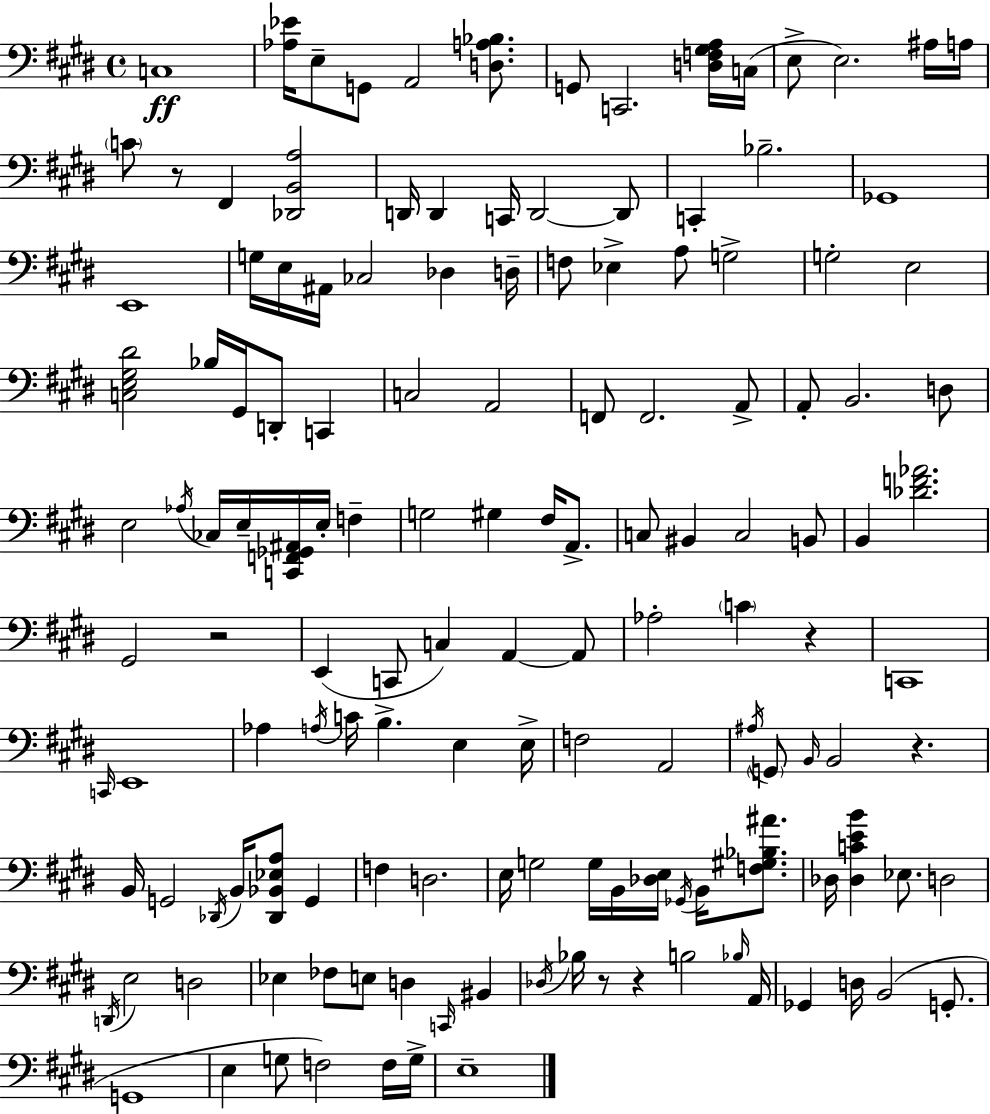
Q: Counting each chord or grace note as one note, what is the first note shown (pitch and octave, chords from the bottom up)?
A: C3